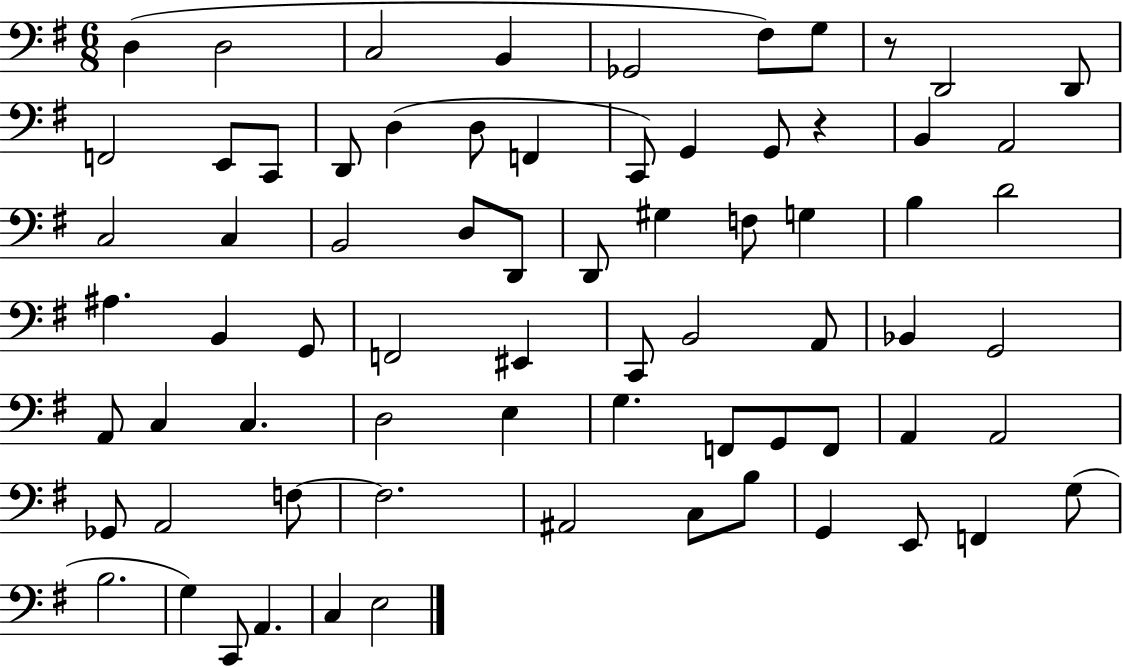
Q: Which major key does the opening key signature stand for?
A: G major